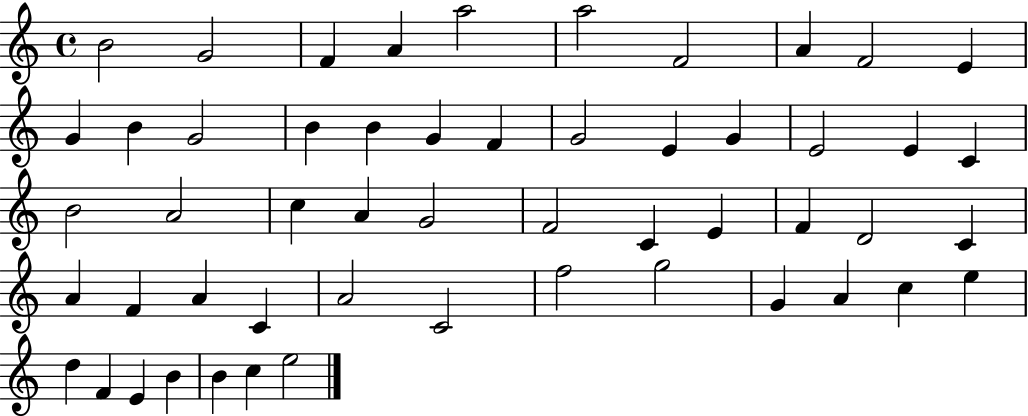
B4/h G4/h F4/q A4/q A5/h A5/h F4/h A4/q F4/h E4/q G4/q B4/q G4/h B4/q B4/q G4/q F4/q G4/h E4/q G4/q E4/h E4/q C4/q B4/h A4/h C5/q A4/q G4/h F4/h C4/q E4/q F4/q D4/h C4/q A4/q F4/q A4/q C4/q A4/h C4/h F5/h G5/h G4/q A4/q C5/q E5/q D5/q F4/q E4/q B4/q B4/q C5/q E5/h